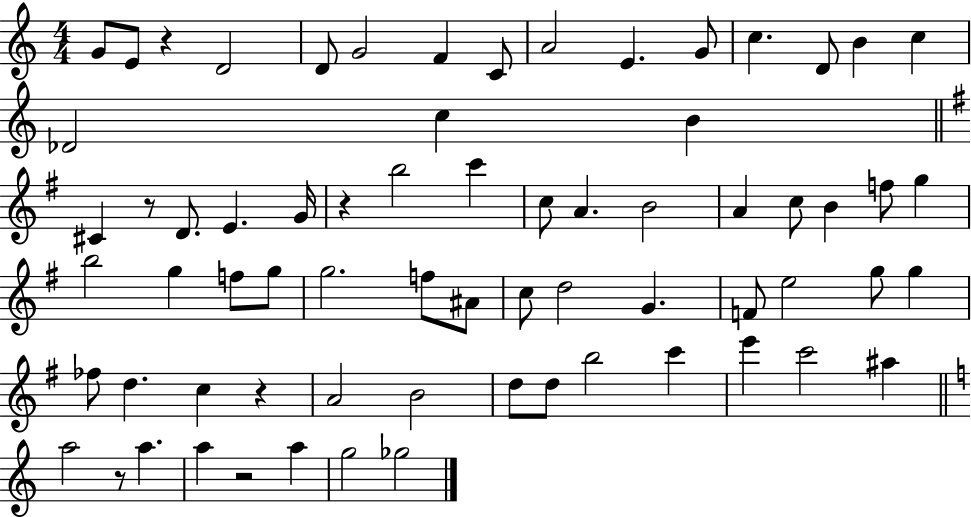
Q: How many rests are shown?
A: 6